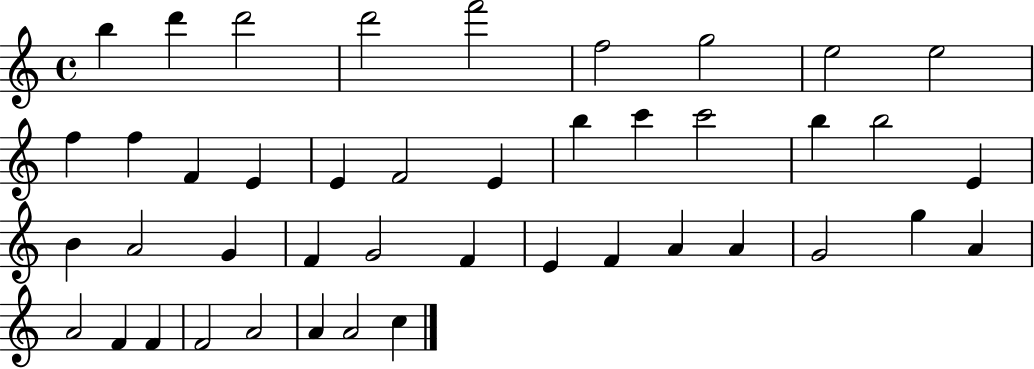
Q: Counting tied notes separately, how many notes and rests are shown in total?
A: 43